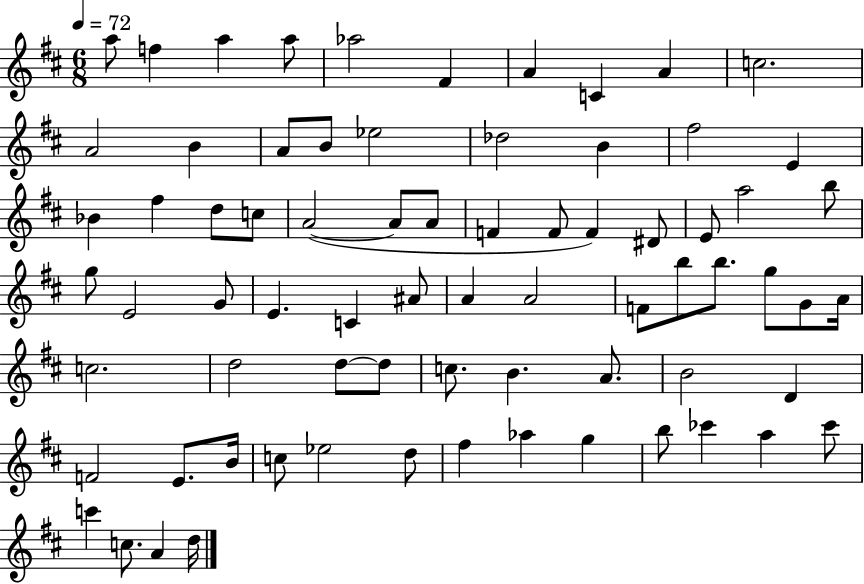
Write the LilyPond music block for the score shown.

{
  \clef treble
  \numericTimeSignature
  \time 6/8
  \key d \major
  \tempo 4 = 72
  a''8 f''4 a''4 a''8 | aes''2 fis'4 | a'4 c'4 a'4 | c''2. | \break a'2 b'4 | a'8 b'8 ees''2 | des''2 b'4 | fis''2 e'4 | \break bes'4 fis''4 d''8 c''8 | a'2~( a'8 a'8 | f'4 f'8 f'4) dis'8 | e'8 a''2 b''8 | \break g''8 e'2 g'8 | e'4. c'4 ais'8 | a'4 a'2 | f'8 b''8 b''8. g''8 g'8 a'16 | \break c''2. | d''2 d''8~ d''8 | c''8. b'4. a'8. | b'2 d'4 | \break f'2 e'8. b'16 | c''8 ees''2 d''8 | fis''4 aes''4 g''4 | b''8 ces'''4 a''4 ces'''8 | \break c'''4 c''8. a'4 d''16 | \bar "|."
}